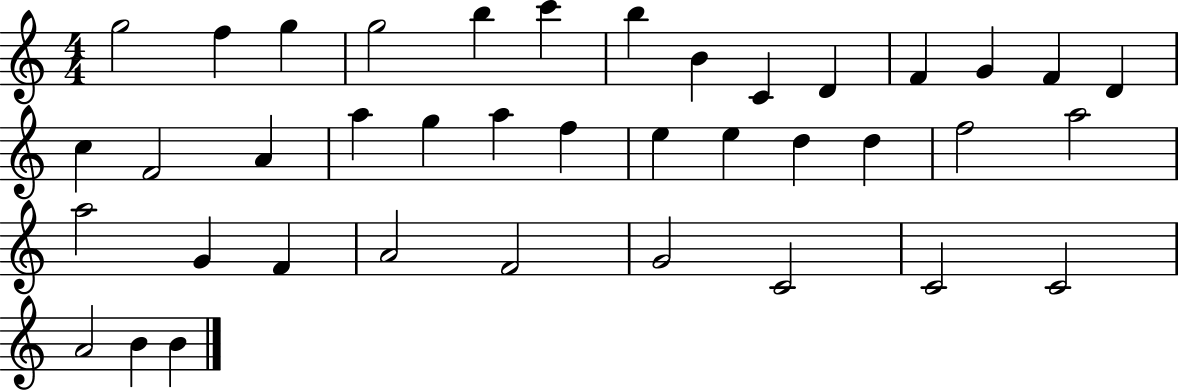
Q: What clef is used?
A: treble